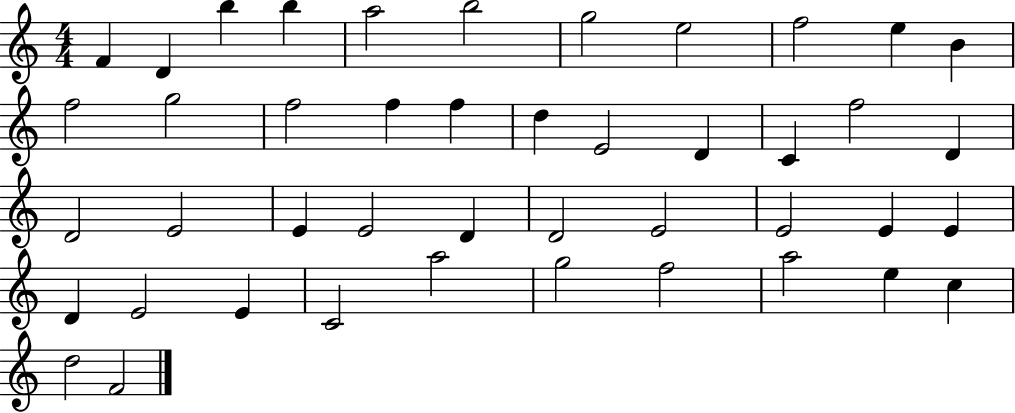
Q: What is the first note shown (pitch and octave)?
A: F4